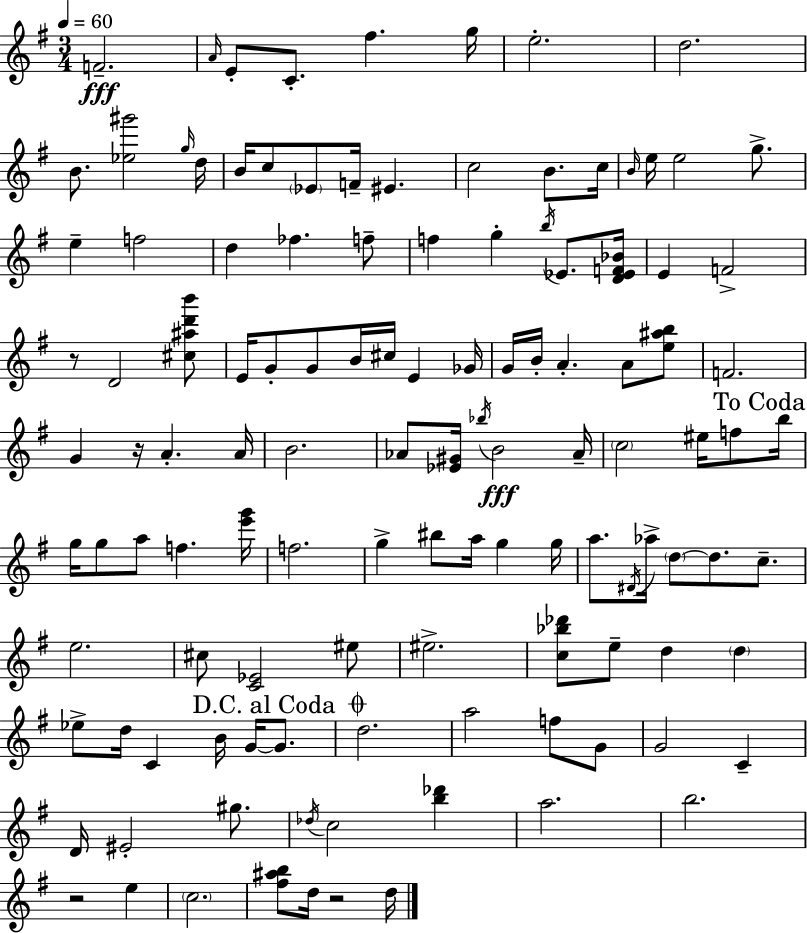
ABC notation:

X:1
T:
M:3/4
L:1/8
Q:1/4=60
K:Em
!fff!!tenuto!=F6 | {A/2} .E .C3/2 f3 g/2 | .e6 | d6 |
B3/2 [_e^g']4 {=g/2} d/2 | B/2 c _E !tenuto!=F/2 ^E3 | c4 B3/2 c/2 | {B/2} e/2 e4 !accent!g3/2 |
!tenuto!e2 =f4 | d2 _f3 !tenuto!=f | =f2 .g2 {/b/2} _E3/2 [D_E=F_B]/2 | E2 !accent!=F4 |
z D4 [^c^ad'b'] | E/2 .G G B/2 ^c/2 E2 _G/2 | G/2 .B/2 .A3 A [e^ab] | =F6 |
G2 z/2 .A3 A/2 | B6 | _A [_E^G]/2 {/_b/2} !fff!=B4 !tenuto!_A/2 | c4 ^e/2 =f b/2 "^To Coda"|
g/2 g a =f3 [e'g']/2 | =f6 | !accent!g2 ^b a/2 g2 g/2 | a3/2 {/^D/2} !accent!_a/2 =d- =d3/2 !tenuto!c3/2 |
e6 | ^c [=C_E]4 ^e | !accent!^e6 | [c_b_d'] !tenuto!e =d2 =d2 |
!accent!_e d/2 C2 B/2 G/2- G3/2 "^D.C. al Coda"| !coda!d6 | a4 =f G | G4 !tenuto!C2 |
D/2 .^E4 ^g3/2 | {/_d/2} c4 [b_d']2 | a6 | b6 |
z4 e2 | c6 | [f^ab] d/2 z4 d/2 |]